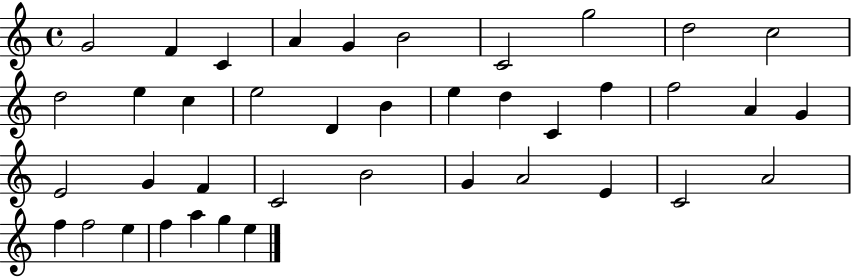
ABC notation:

X:1
T:
M:C
L:1/8
K:C
G4 F2 C2 | A2 G2 B4 | C4 g4 | d4 c4 |
d4 e2 c2 | e4 D2 B2 | e2 d2 C2 f2 | f4 A2 G2 |
E4 G2 F2 | C4 B4 | G2 A4 E2 | C4 A4 |
f2 f4 e2 | f2 a2 g2 e2 |]